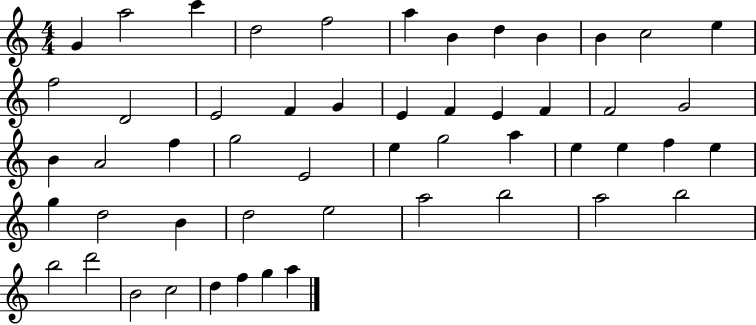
G4/q A5/h C6/q D5/h F5/h A5/q B4/q D5/q B4/q B4/q C5/h E5/q F5/h D4/h E4/h F4/q G4/q E4/q F4/q E4/q F4/q F4/h G4/h B4/q A4/h F5/q G5/h E4/h E5/q G5/h A5/q E5/q E5/q F5/q E5/q G5/q D5/h B4/q D5/h E5/h A5/h B5/h A5/h B5/h B5/h D6/h B4/h C5/h D5/q F5/q G5/q A5/q